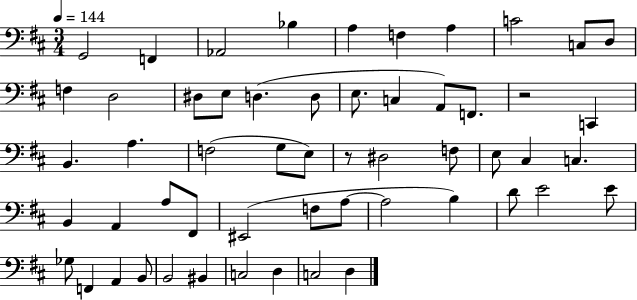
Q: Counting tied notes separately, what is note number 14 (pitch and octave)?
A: E3